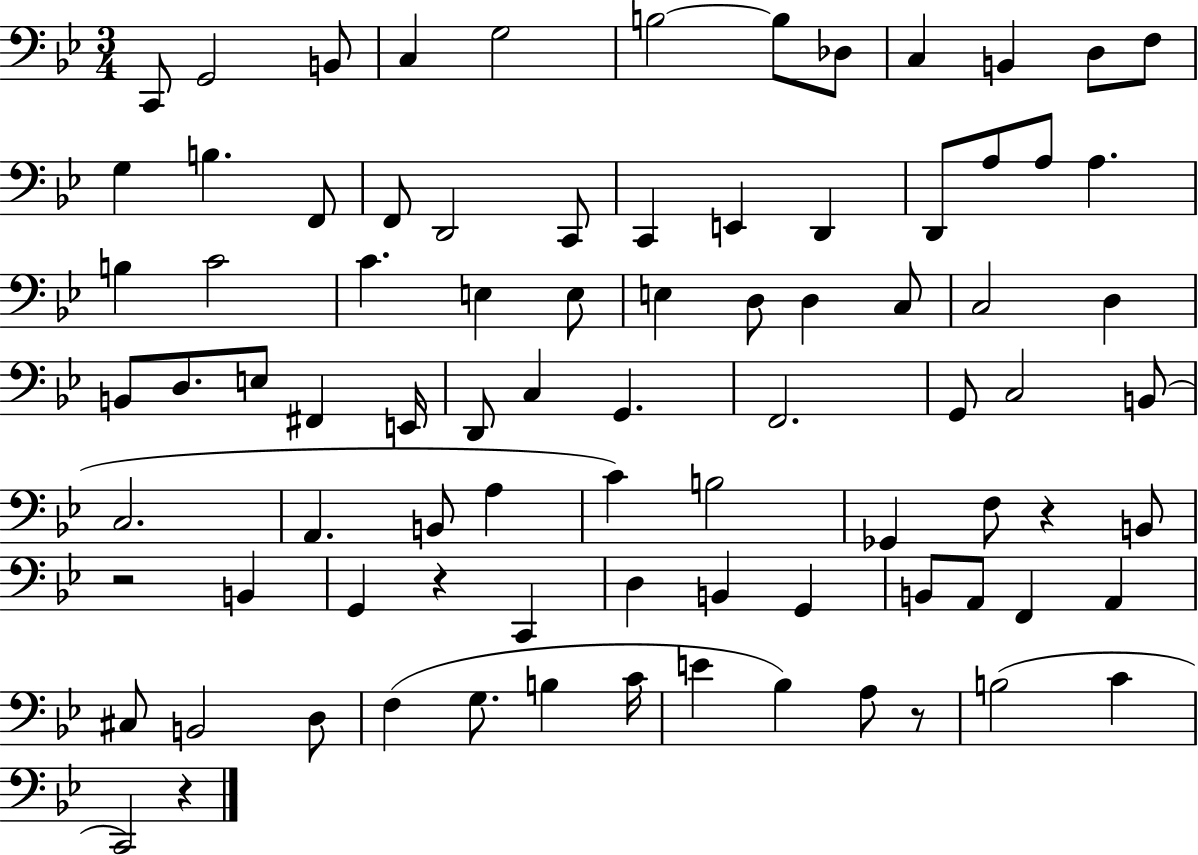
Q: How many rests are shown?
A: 5